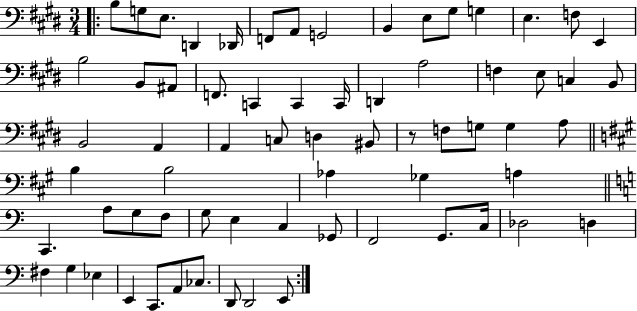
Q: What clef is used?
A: bass